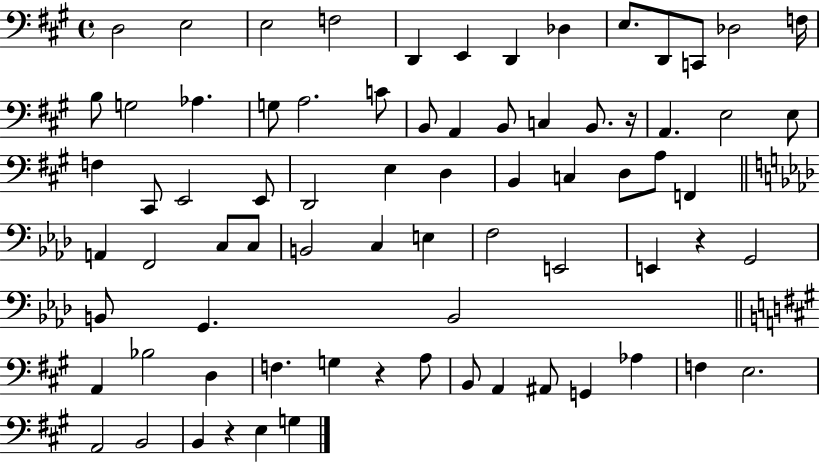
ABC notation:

X:1
T:
M:C
L:1/8
K:A clef=bass
D,4 E,4 | E,4 =F,4 | D,,2 E,,2 D,,2 _D,2 | E,3/2 D,, =C,, _D,4 =F,/2 |
B, =G,4 _A,3 | =G, A,6 =C | B,, A,,2 B,, =C,2 B,,3/2 z/2 | A,,3 E,4 E, |
=F,2 C,, E,,4 E,, | D,,4 E,2 D,2 | B,,2 =C,2 D, A, =F,,2 ||
K:Ab clef=bass
=A,,2 F,,4 C, C, | =B,,4 C,2 =E,2 | F,4 =E,,4 | =E,,2 z2 G,,4 |
=B,, G,,3 =B,,4 ||
K:A clef=bass
A,,2 _B,4 D,2 | =F,3 =G,2 z2 A, | B,, A,,2 ^A,, =G,,2 _A,2 | =F,2 E,6 |
A,,4 B,,4 | B,,2 z2 E,2 =G,2 |]